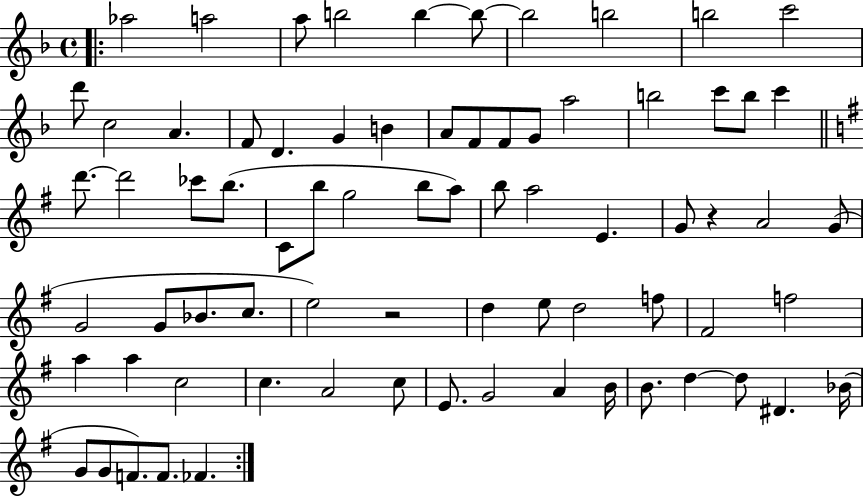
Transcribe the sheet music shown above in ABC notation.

X:1
T:
M:C
L:1/8
K:F
|: _a4 =a4 | a =b4 =b2- =b- | =b4 =b4 | =b4 c'4 |
d' c4 A3 | F D3 G2 =B2 | A F F G a4 | =b4 c' =b c'2 ||
K:G
d'3/2- d'4 _c' (b3/2 | C b g4 b a) | b a4 E3 | G z2 A4 (G |
G4 G _B3/2 c3/2 | e4) z4 | d2 e d4 =f | F4 =f4 |
a2 a2 c4 | c3 A4 c | E3/2 G4 A2 B/2 | B3/2 d2- d ^D3 (_B/2 |
G G =F3/2) =F3/2 _F3 :|